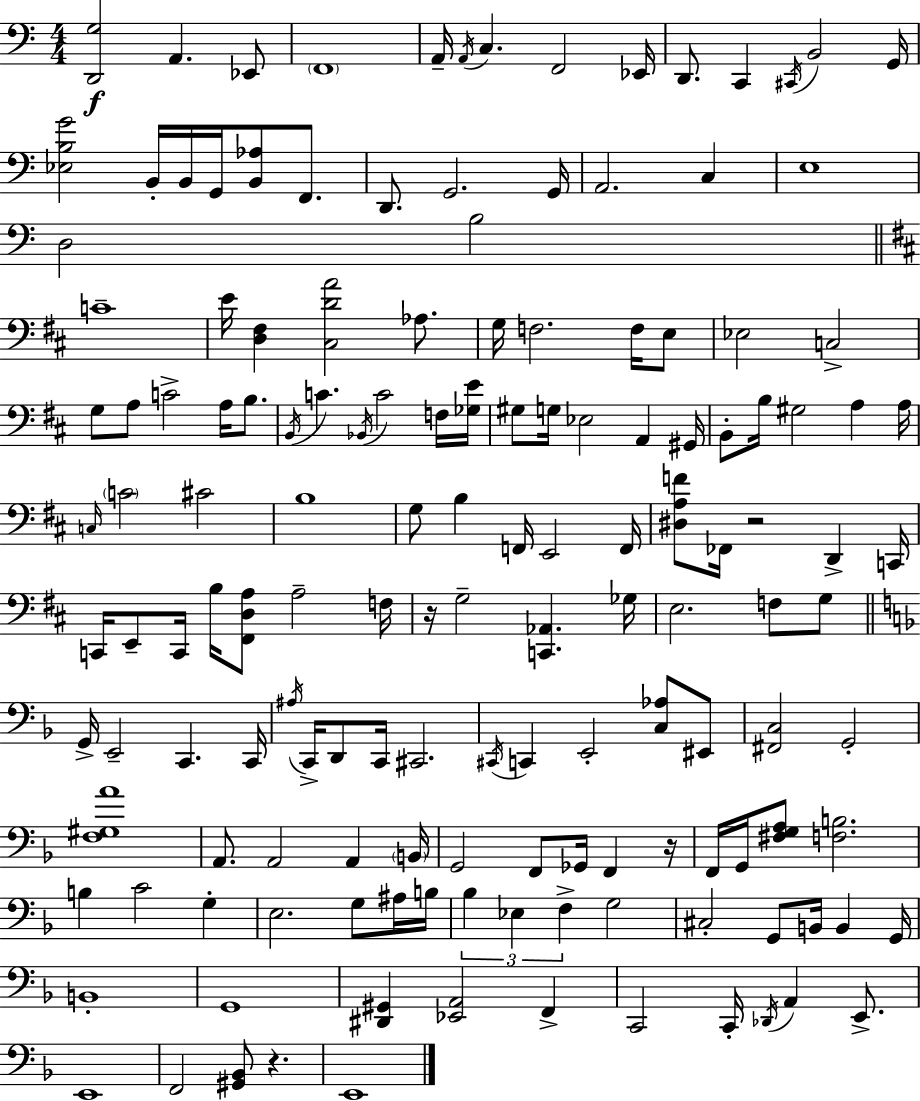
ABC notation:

X:1
T:
M:4/4
L:1/8
K:C clef=bass
!f![D,,G,]4 A,,3 _E,, | F,,8 | !tenuto!A,,/2 {/A,,/2} C,3 F,,4 _E,,/2 | D,,3/2 C,,2 {/^C,,/2} B,,4 G,,/2 |
[_E,B,G]4 .B,,/2 B,,/2 G,,/2 [B,,_A,] F,,3/2 | D,,3/2 G,,6 G,,/2 | A,,6 C,2 | E,8 |
D,4 B,4 ||
K:D clef=bass
!tenuto!=C8 | E/2 [D,F,]2 [C,DA]4 _A,3/2 | G,/2 =F,6 =F,/2 E, | _E,4 !accent!=C,4 |
G, A, !accent!=C4 A,/2 B,3/2 | {/B,,/2} =C3 {/_B,,/2} =C4 =F,/2 [_G,E]/2 | ^G, =G,/2 _E,4 A,,2 ^G,,/2 | .B,, B,/2 ^G,4 A,2 A,/2 |
{=C,/2} =C4 ^C4 | B,8 | G, B,2 =F,,/2 E,,4 =F,,/2 | [^D,A,=F] _F,,/2 z4 !accent!=D,,2 =C,,/2 |
=C,,/2 !tenuto!E,, =C,,/2 B,/2 [F,,D,A,] !tenuto!A,4 =F,/2 | z/2 !tenuto!G,4 [=C,,_A,,]3 _G,/2 | E,6 =F, G, ||
K:F clef=bass
!accent!G,,/2 !tenuto!E,,4 C,,3 C,,/2 | {/^A,/2} !accent!C,,/2 D,, C,,/2 ^C,,6 | {/^C,,/2} =C,,2 .E,,4 [=C,_A,] ^E,, | [^F,,C,]4 .G,,4 |
[F,^G,A]8 | A,,3/2 A,,4 A,,2 =B,,/2 | G,,4 F,, _G,,/2 F,,2 z/2 | F,,/2 G,,/2 [^F,G,A,] [=F,=B,]6 |
=B,2 C4 .G,2 | E,6 G, ^A,/2 =B,/2 | (3B,2 _E,2 !accent!F,2 G,4 | .^C,4 G,, =B,,/2 =B,,2 G,,/2 |
.=B,,8 | G,,8 | [^D,,^G,,]2 [_E,,A,,]4 !accent!F,,2 | C,,4 .C,,/2 {/_D,,/2} A,,2 !accent!E,,3/2 |
E,,8 | F,,4 [^G,,B,,] z3 | E,,8 |]